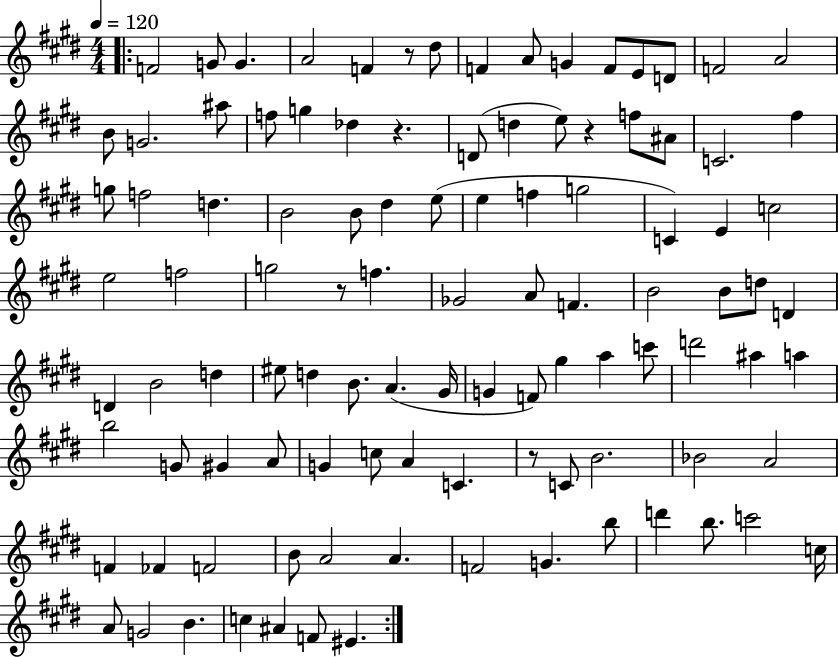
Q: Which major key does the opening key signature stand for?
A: E major